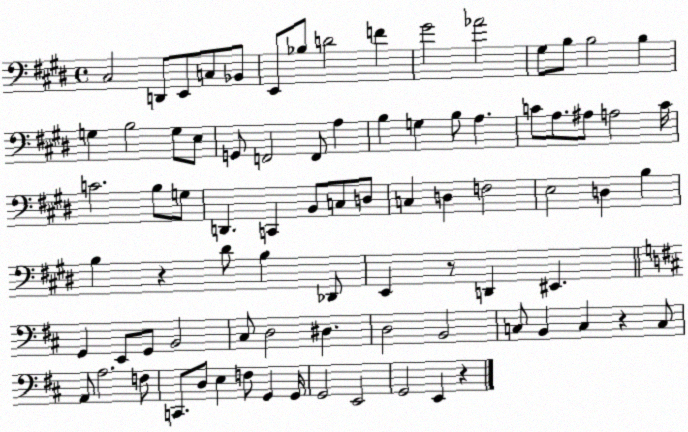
X:1
T:
M:C
L:1/8
K:E clef=bass
C,4 =D,, E,, =C, _B,, | E,, _B, =D4 =F2 | G4 _A4 | G, B, B,4 B,2 |
=G,2 B,4 =G, E, | =G,, =F,,4 =F,, A,2 | B,2 =G,2 B, A,3 | =C A,3/2 ^A, =A,4 =C/2 |
=C6 B, =G, | =D,,3 =C,,2 B,, =C, =D, | =C,2 =D,2 =F,4 | E,4 =D,2 B,2 |
B,2 z2 D B,2 _D,, | E,,2 z =D,,2 ^E,,3 ||
K:D clef=bass
G,,2 E,, G,, B,,4 | C, D,4 ^D,3 | D,4 B,,4 | =C, B,,2 =C,2 z2 =C, |
A,, A,6 =F, | =C,,3/2 D, E,2 =F, G,,2 G,,/2 | G,,4 E,,4 | G,,4 E,,2 z2 |]